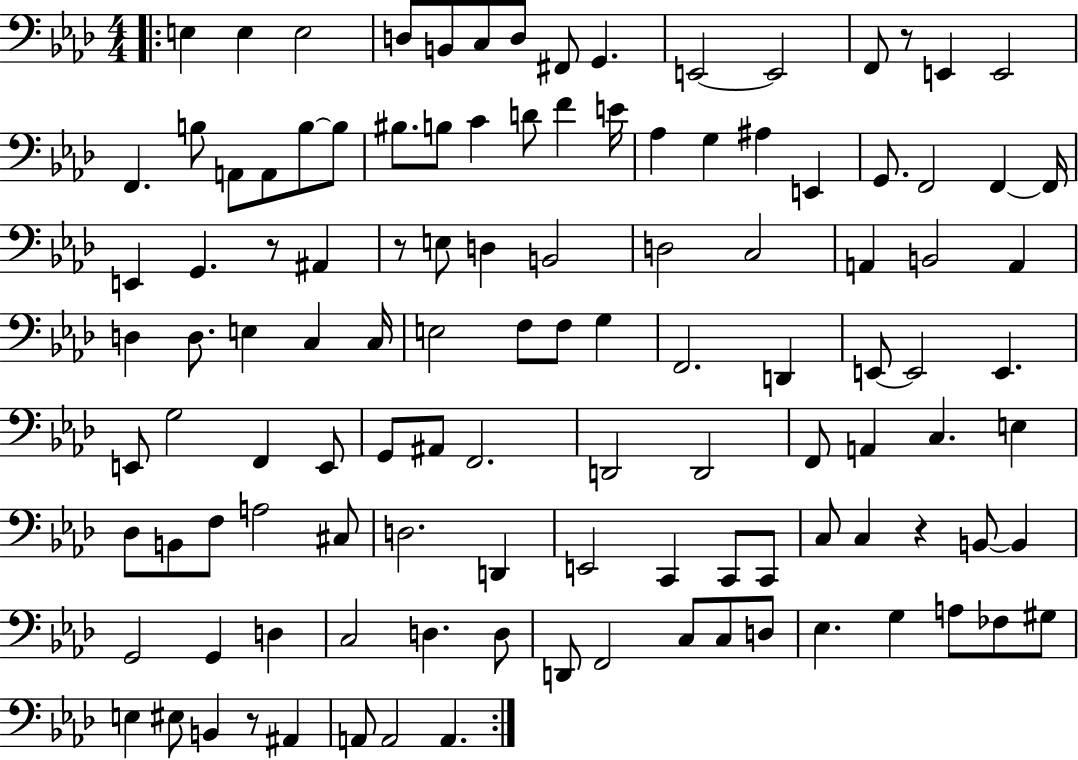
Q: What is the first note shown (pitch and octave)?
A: E3